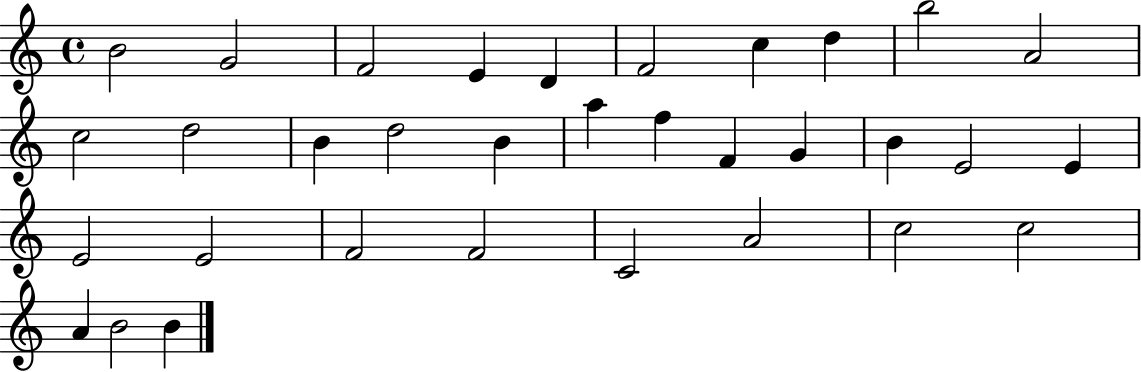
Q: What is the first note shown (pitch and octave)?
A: B4